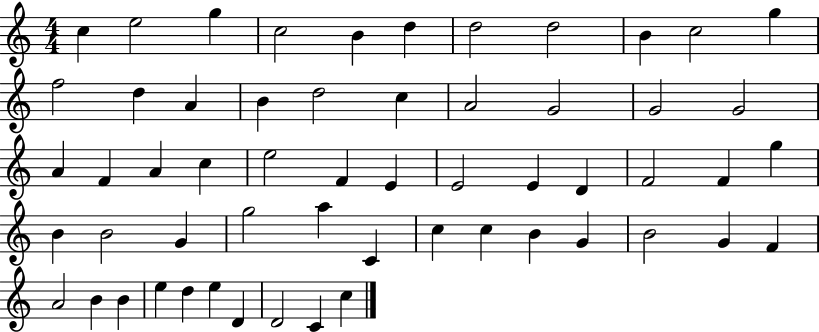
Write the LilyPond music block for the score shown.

{
  \clef treble
  \numericTimeSignature
  \time 4/4
  \key c \major
  c''4 e''2 g''4 | c''2 b'4 d''4 | d''2 d''2 | b'4 c''2 g''4 | \break f''2 d''4 a'4 | b'4 d''2 c''4 | a'2 g'2 | g'2 g'2 | \break a'4 f'4 a'4 c''4 | e''2 f'4 e'4 | e'2 e'4 d'4 | f'2 f'4 g''4 | \break b'4 b'2 g'4 | g''2 a''4 c'4 | c''4 c''4 b'4 g'4 | b'2 g'4 f'4 | \break a'2 b'4 b'4 | e''4 d''4 e''4 d'4 | d'2 c'4 c''4 | \bar "|."
}